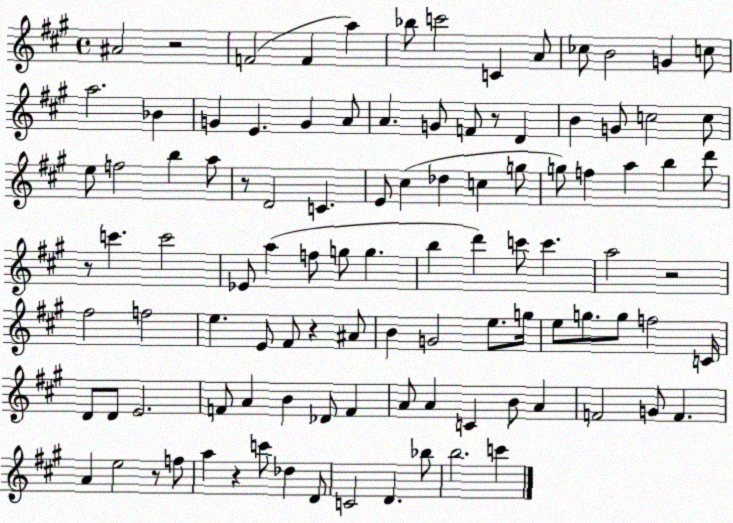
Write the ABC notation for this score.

X:1
T:
M:C
L:1/8
K:A
^A4 z4 | (=F4 =F2 a2) | _b =c'4 =C2 A | _c B4 =G2 =c |
a6 _B2 | =G2 E3 =G2 A | A3 =G =F z D2 | B2 =G =c4 =c |
e =f4 b2 a | z D4 =C3 | E (c2 _d2 =c2 =g | =g) =f2 a2 b2 d' |
z =c'3 =c'4 | _E (a2 =f =g =g3 | b2 d'2) =c' =c'3 | a4 z4 |
f4 =f4 | e3 E F z2 ^A | B2 =G4 e3/2 =g/2 | e =g3/2 =g =f4 =C/2 |
D D E6 | =F A2 B2 _D =F2 | A A2 =C2 B A2 | =F4 =G =F3 |
A2 e4 z =f | a2 z2 =c' _d2 =D | =C4 D3 _b | b6 =c'2 |]